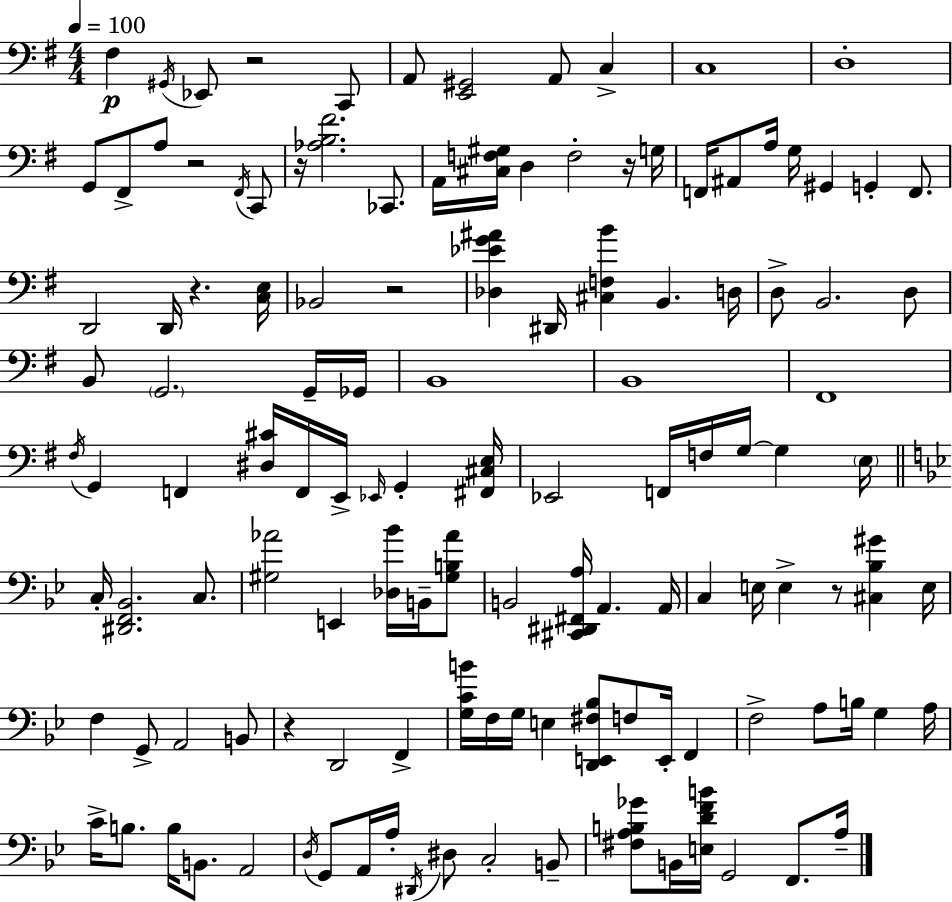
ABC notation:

X:1
T:
M:4/4
L:1/8
Q:1/4=100
K:G clef=bass
!p!F,2 {/^G,,/2} _E,, z4 C,, | A,, [E,,^G,,]4 A,, !accent!C,2 | C,8 | .D,8 |
G,, !accent!F,, A, z4 {/F,,/2} C,, | z/2 [_A,B,F]6 _C,,3/2 | A,,/2 [^C,=F,^G,]/2 D,2 .=F,4 z/2 =G,/2 | =F,,/2 ^A,, =A,/2 G,/2 ^G,,2 .=G,,2 =F,,3/2 |
D,,4 D,,/2 z3 [C,E,]/2 | _B,,4 z4 | [_D,_EG^A]2 ^D,,/2 [^C,=F,B]2 B,,3 =D,/2 | !accent!D, B,,6 D, |
B,, G,,6 !tenuto!G,,/2 _G,,/2 | B,,8 | B,,8 | F,,8 |
{/F,/2} G,,2 =F,,2 [^D,^C]/2 =F,,/2 !accent!E,,/2 {_E,,/2} .G,,2 [^F,,^C,=E,]/2 | _E,,4 =F,,/2 =F,/2 G,/2- G,2 =E,/2 ||
K:Bb clef=bass
.C,/2 [^D,,F,,B,,]6 C,3/2 | [^G,_A]4 =E,,2 [_D,B]/2 !tenuto!=B,,/2 [^G,=B,_A] | =B,,4 [^C,,^D,,^F,,A,]/2 A,,3 A,,/2 | C,2 =E,/2 !accent!=E,2 z [^C,B,^G]2 =E,/2 |
F,2 !accent!G,, A,,4 =B,, | z2 D,,4 !accent!F,,2 | [G,C=B]/2 F,/2 G,/2 =E,2 [D,,=E,,^F,_B,] =F, .=E,,/2 =F,,2 | !accent!F,4 A, =B,/2 G,2 A,/2 |
!accent!C/2 =B,3/2 =B,/2 =B,,3/2 A,,4 | {/D,/2} G,, A,,/2 .A,/2 {/^D,,/2} ^D, .C,4 !tenuto!=B,, | [^F,A,=B,_G] =B,,/2 [=E,D=F=B]/2 =G,,4 =F,,3/2 !tenuto!A,/2 |]